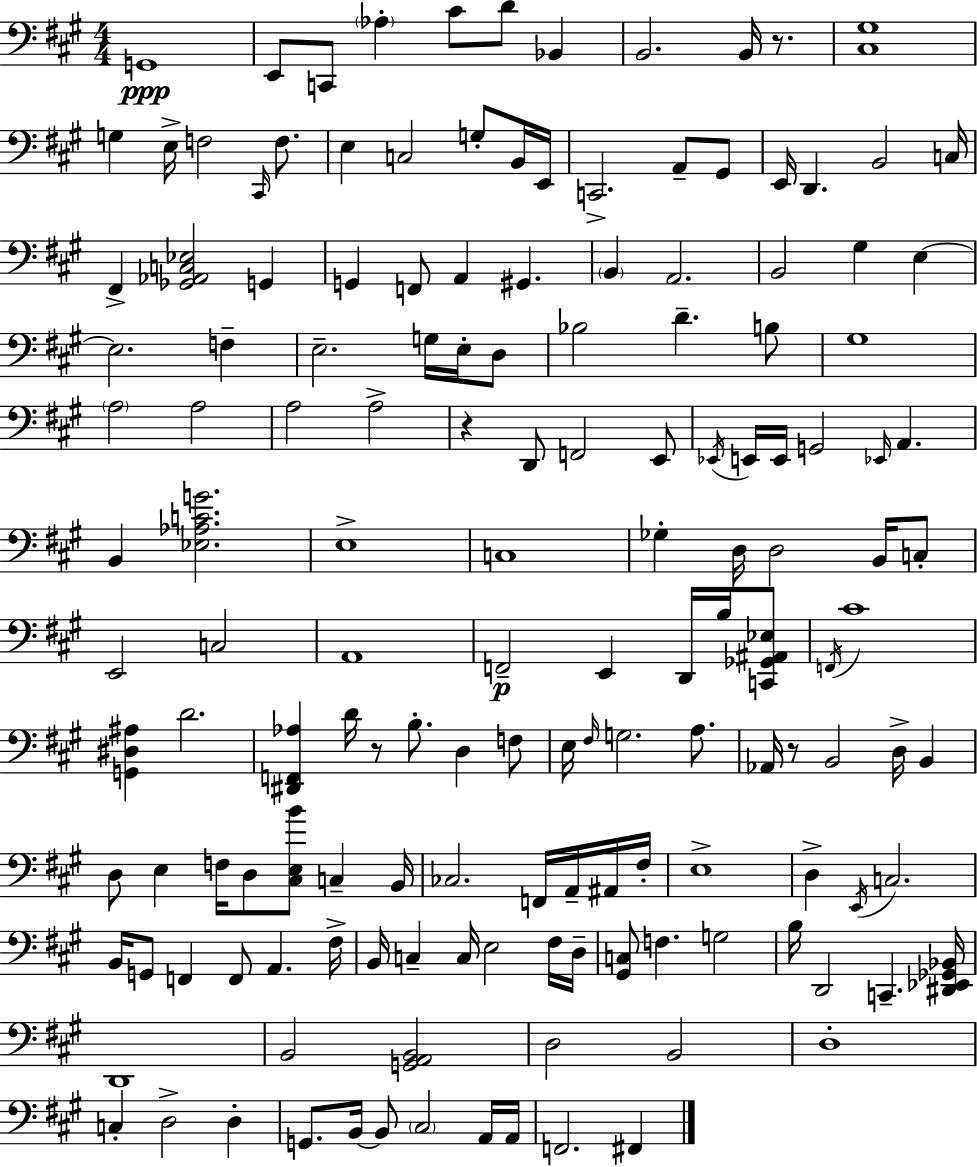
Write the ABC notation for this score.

X:1
T:
M:4/4
L:1/8
K:A clef=bass
!ppp!=G,,8 | E,, =C,, ._A,2 ^C D _B,,2 | B,,6 B,,/2 z3/2 | [C,G,]8 |
=G,2 !accent!E,/2 =F,4 {C,,/2} =F,3/2 | E,2 =C,4 .=G, B,,/2 E,,/2 | !accent!=C,,6 !tenuto!A,, G,, | E,,/2 D,,3 B,,4 =C,/2 |
!accent!F,,2 [_G,,_A,,=C,_E,]4 =G,,2 | =G,,2 =F,, A,,2 ^G,,3 | B,,2 A,,6 | B,,4 G,2 E,2- |
E,6 !tenuto!=F,2 | !tenuto!E,6 =G,/2 .E,/2 D, | _B,4 !tenuto!D3 =B, | G,8 |
A,4 A,4 | A,4 !accent!A,4 | z2 D,, =F,,4 E,, | {/_E,,/2} =E,,/2 =E,,/2 =G,,4 {_E,,/2} A,,3 |
B,,2 [_E,_A,=C=G]6 | !accent!E,8 | =C,8 | ._G,2 D,/2 D,4 B,,/2 .=C, |
E,,4 =C,4 | A,,8 | !p!!tenuto!=F,,4 E,,2 D,,/2 B,/2 [=C,,_G,,^A,,_E,] | {/=F,,/2} C8 |
[=G,,^D,^A,]2 =D6 | [^D,,=F,,_A,]2 =D/2 z .B,3/2 =D,2 =F, | E,/2 {F,/2} =G,6 A,3/2 | _A,,/2 z B,,4 !accent!D,/2 B,,2 |
D, E,2 =F,/2 D, [C,E,B] !tenuto!=C,2 B,,/2 | _C,6 =F,,/2 !tenuto!A,,/2 ^A,,/2 .^F,/2 | !accent!E,8 | !accent!D,2 {/E,,/2} =C,6 |
B,,/2 =G,, =F,,2 =F,, A,,3 !accent!^F,/2 | B,,/2 !tenuto!=C,2 =C,/2 E,4 F,/2 !tenuto!D,/2 | [G,,=C,] =F,3 =G,4 | B,/2 D,,4 !tenuto!=C,,3 [^D,,_E,,_G,,_B,,]/2 |
D,,8 | B,,4 [=G,,A,,B,,]4 | D,4 B,,4 | .D,8 |
.=C,2 !accent!D,4 .D,2 | =G,,3/2 B,,/2- B,, C,4 A,,/2 A,,/2 | =F,,6 ^F,,2 |]